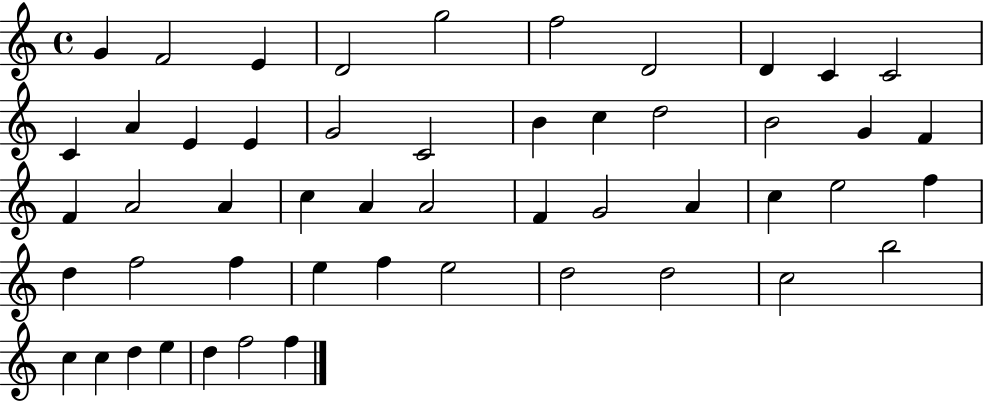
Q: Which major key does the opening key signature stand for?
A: C major